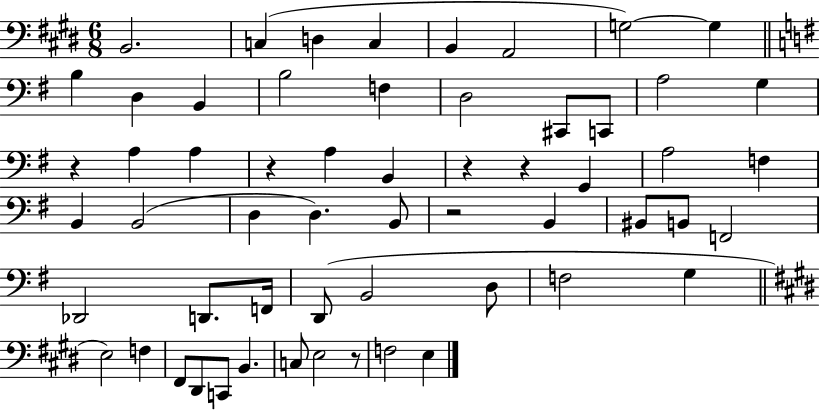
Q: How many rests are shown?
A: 6